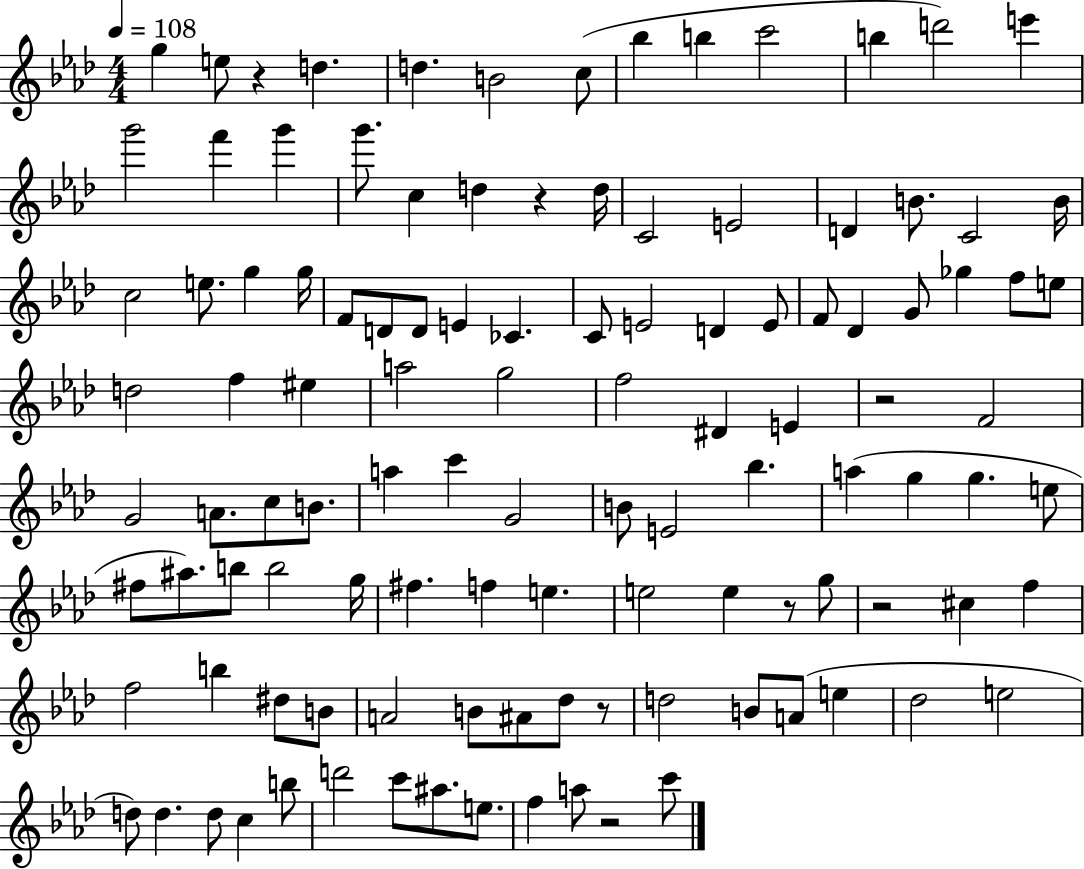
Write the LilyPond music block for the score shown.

{
  \clef treble
  \numericTimeSignature
  \time 4/4
  \key aes \major
  \tempo 4 = 108
  g''4 e''8 r4 d''4. | d''4. b'2 c''8( | bes''4 b''4 c'''2 | b''4 d'''2) e'''4 | \break g'''2 f'''4 g'''4 | g'''8. c''4 d''4 r4 d''16 | c'2 e'2 | d'4 b'8. c'2 b'16 | \break c''2 e''8. g''4 g''16 | f'8 d'8 d'8 e'4 ces'4. | c'8 e'2 d'4 e'8 | f'8 des'4 g'8 ges''4 f''8 e''8 | \break d''2 f''4 eis''4 | a''2 g''2 | f''2 dis'4 e'4 | r2 f'2 | \break g'2 a'8. c''8 b'8. | a''4 c'''4 g'2 | b'8 e'2 bes''4. | a''4( g''4 g''4. e''8 | \break fis''8 ais''8.) b''8 b''2 g''16 | fis''4. f''4 e''4. | e''2 e''4 r8 g''8 | r2 cis''4 f''4 | \break f''2 b''4 dis''8 b'8 | a'2 b'8 ais'8 des''8 r8 | d''2 b'8 a'8( e''4 | des''2 e''2 | \break d''8) d''4. d''8 c''4 b''8 | d'''2 c'''8 ais''8. e''8. | f''4 a''8 r2 c'''8 | \bar "|."
}